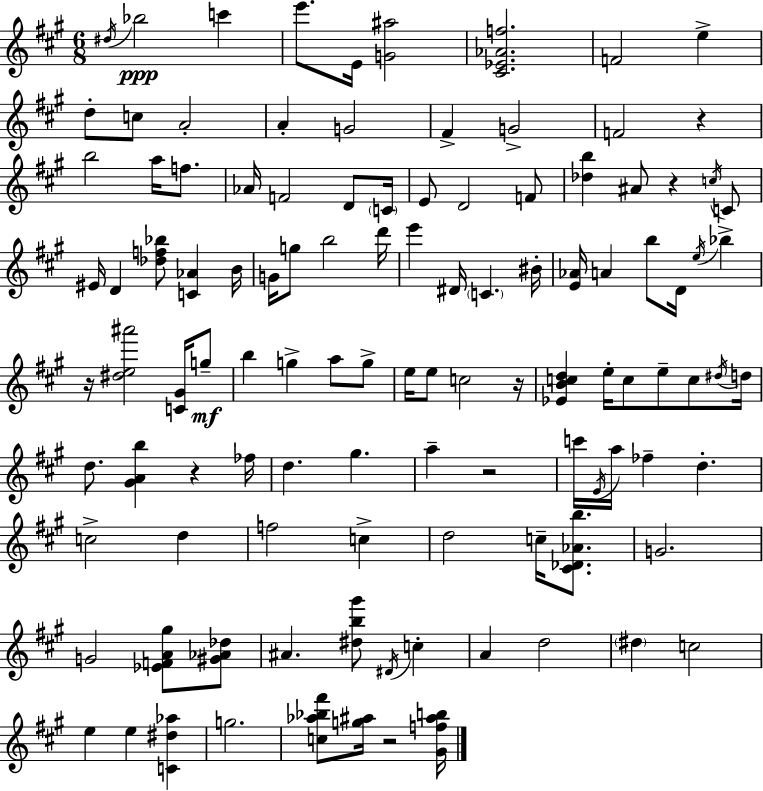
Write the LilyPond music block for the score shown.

{
  \clef treble
  \numericTimeSignature
  \time 6/8
  \key a \major
  \acciaccatura { dis''16 }\ppp bes''2 c'''4 | e'''8. e'16 <g' ais''>2 | <cis' ees' aes' f''>2. | f'2 e''4-> | \break d''8-. c''8 a'2-. | a'4-. g'2 | fis'4-> g'2-> | f'2 r4 | \break b''2 a''16 f''8. | aes'16 f'2 d'8 \parenthesize c'16 | e'8 d'2 f'8 | <des'' b''>4 ais'8 r4 \acciaccatura { c''16 } c'8 | \break eis'16 d'4 <des'' f'' bes''>8 <c' aes'>4 b'16 | g'16 g''8 b''2 d'''16 | e'''4 dis'16 \parenthesize c'4. bis'16-. | <e' aes'>16 a'4 b''8 d'16 \acciaccatura { e''16 } bes''4-> | \break r16 <dis'' e'' ais'''>2 <c' gis'>16 g''8--\mf | b''4 g''4-> a''8 g''8-> | e''16 e''8 c''2 r16 | <ees' b' c'' d''>4 e''16-. c''8 e''8-- c''8 \acciaccatura { dis''16 } d''16 | \break d''8. <gis' a' b''>4 r4 fes''16 | d''4. gis''4. | a''4-- r2 | c'''16 \acciaccatura { e'16 } a''16 fes''4-- d''4.-. | \break c''2-> d''4 | f''2 c''4-> | d''2 c''16-- <cis' des' aes' b''>8. | g'2. | \break g'2 <ees' f' a' gis''>8 <gis' aes' des''>8 | ais'4. <dis'' b'' gis'''>8 \acciaccatura { dis'16 } c''4-. | a'4 d''2 | \parenthesize dis''4 c''2 | \break e''4 e''4 <c' dis'' aes''>4 | g''2. | <c'' aes'' bes'' fis'''>8 <g'' ais''>16 r2 <gis' f'' ais'' b''>16 | \bar "|."
}